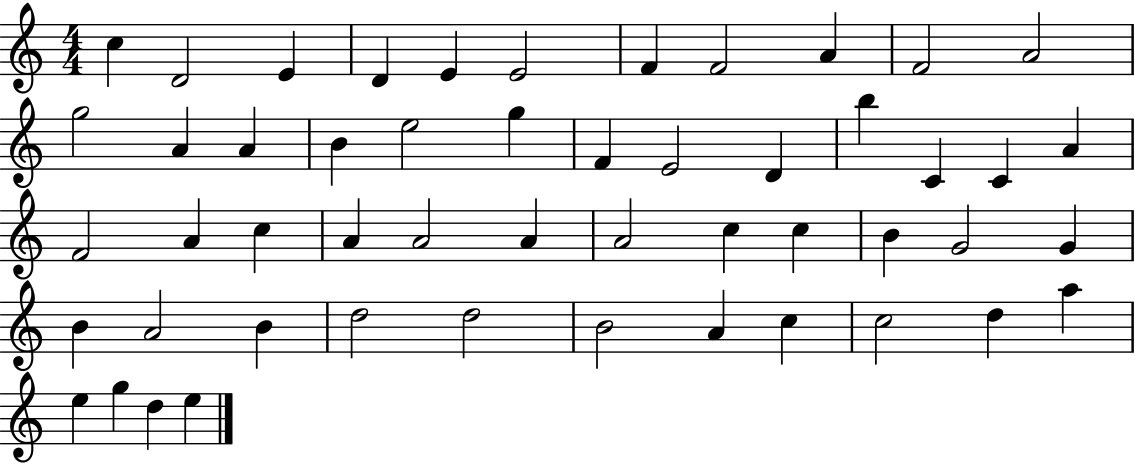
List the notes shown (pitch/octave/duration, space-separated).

C5/q D4/h E4/q D4/q E4/q E4/h F4/q F4/h A4/q F4/h A4/h G5/h A4/q A4/q B4/q E5/h G5/q F4/q E4/h D4/q B5/q C4/q C4/q A4/q F4/h A4/q C5/q A4/q A4/h A4/q A4/h C5/q C5/q B4/q G4/h G4/q B4/q A4/h B4/q D5/h D5/h B4/h A4/q C5/q C5/h D5/q A5/q E5/q G5/q D5/q E5/q